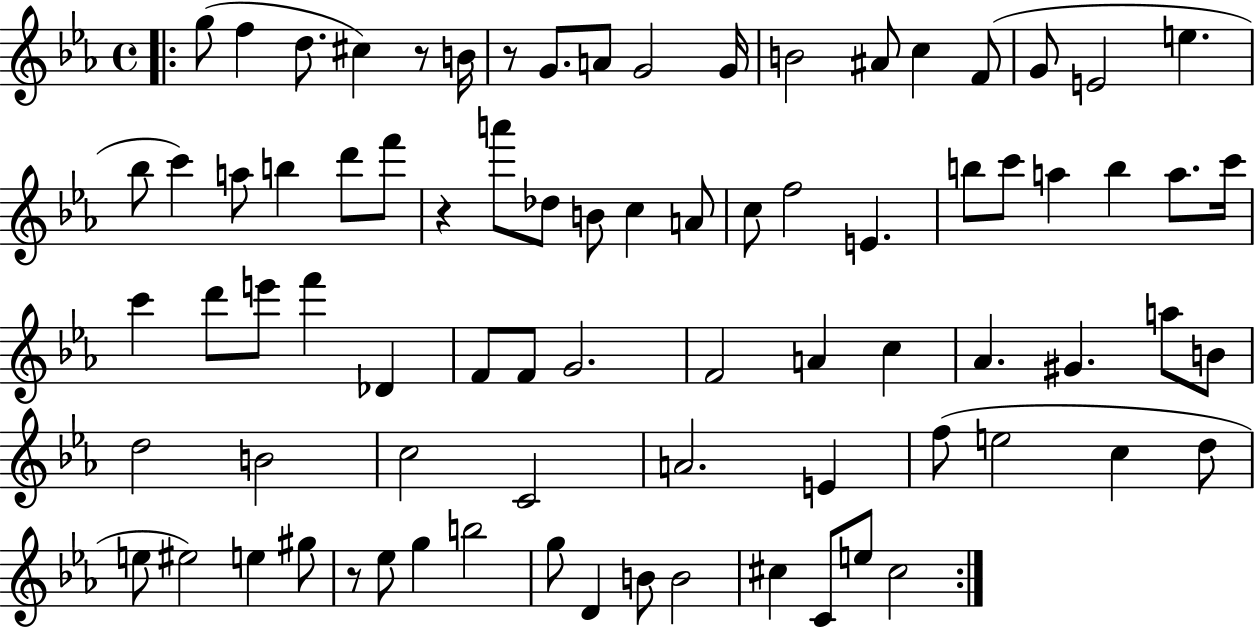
{
  \clef treble
  \time 4/4
  \defaultTimeSignature
  \key ees \major
  \repeat volta 2 { \bar ".|:" g''8( f''4 d''8. cis''4) r8 b'16 | r8 g'8. a'8 g'2 g'16 | b'2 ais'8 c''4 f'8( | g'8 e'2 e''4. | \break bes''8 c'''4) a''8 b''4 d'''8 f'''8 | r4 a'''8 des''8 b'8 c''4 a'8 | c''8 f''2 e'4. | b''8 c'''8 a''4 b''4 a''8. c'''16 | \break c'''4 d'''8 e'''8 f'''4 des'4 | f'8 f'8 g'2. | f'2 a'4 c''4 | aes'4. gis'4. a''8 b'8 | \break d''2 b'2 | c''2 c'2 | a'2. e'4 | f''8( e''2 c''4 d''8 | \break e''8 eis''2) e''4 gis''8 | r8 ees''8 g''4 b''2 | g''8 d'4 b'8 b'2 | cis''4 c'8 e''8 cis''2 | \break }
}